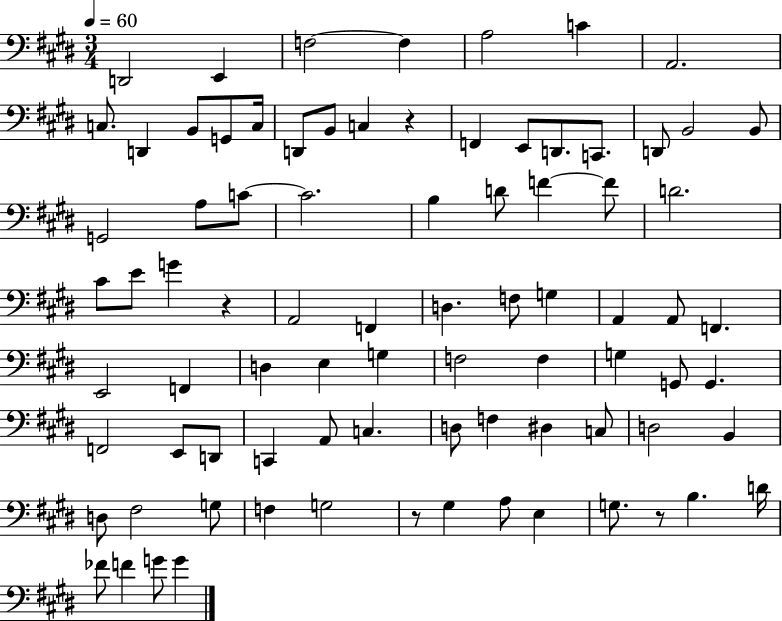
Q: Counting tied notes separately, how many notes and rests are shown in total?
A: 83